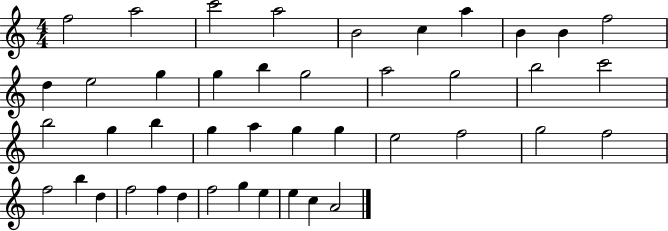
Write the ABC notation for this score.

X:1
T:
M:4/4
L:1/8
K:C
f4 a4 | c'4 a4 | B4 c2 a2 | B2 B2 f4 |
d2 e4 g2 | g2 b2 g4 | a4 g4 | b4 c'4 |
b4 g2 b2 | g2 a2 g2 g2 | e4 f4 | g4 f4 |
f4 b2 d2 | f4 f2 d2 | f4 g2 e2 | e2 c2 A4 |]